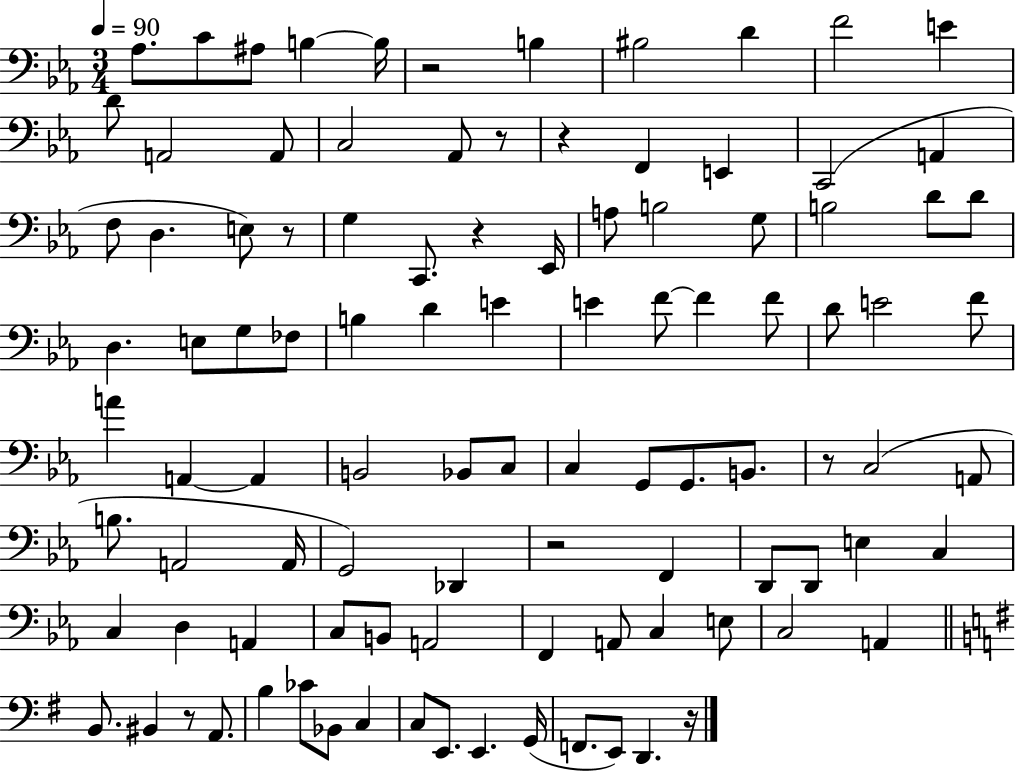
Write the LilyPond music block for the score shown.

{
  \clef bass
  \numericTimeSignature
  \time 3/4
  \key ees \major
  \tempo 4 = 90
  aes8. c'8 ais8 b4~ b16 | r2 b4 | bis2 d'4 | f'2 e'4 | \break d'8 a,2 a,8 | c2 aes,8 r8 | r4 f,4 e,4 | c,2( a,4 | \break f8 d4. e8) r8 | g4 c,8. r4 ees,16 | a8 b2 g8 | b2 d'8 d'8 | \break d4. e8 g8 fes8 | b4 d'4 e'4 | e'4 f'8~ f'4 f'8 | d'8 e'2 f'8 | \break a'4 a,4~ a,4 | b,2 bes,8 c8 | c4 g,8 g,8. b,8. | r8 c2( a,8 | \break b8. a,2 a,16 | g,2) des,4 | r2 f,4 | d,8 d,8 e4 c4 | \break c4 d4 a,4 | c8 b,8 a,2 | f,4 a,8 c4 e8 | c2 a,4 | \break \bar "||" \break \key e \minor b,8. bis,4 r8 a,8. | b4 ces'8 bes,8 c4 | c8 e,8. e,4. g,16( | f,8. e,8) d,4. r16 | \break \bar "|."
}